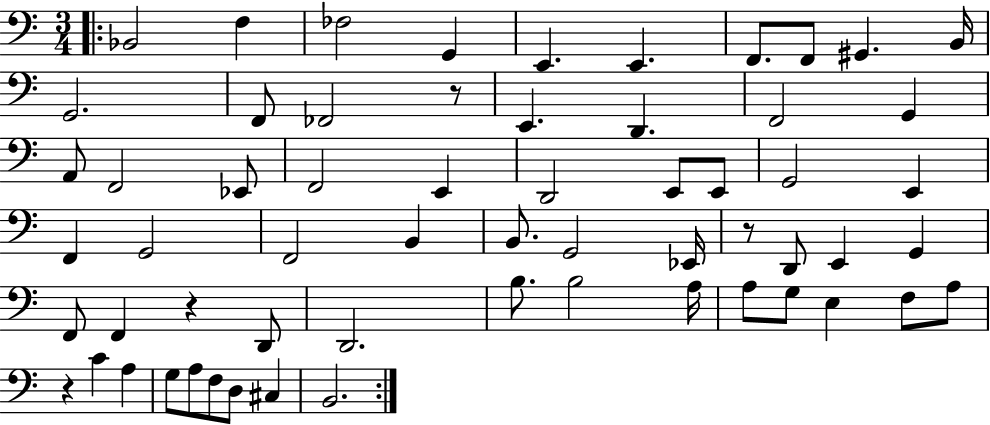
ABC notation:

X:1
T:
M:3/4
L:1/8
K:C clef=bass
|: _B,,4 F,2 | _F,4 G,,2 | E,,3 E,,3 | F,,3/2 F,, ^G,,3 B,,/2 |
G,,6 | F,, _F,,4 z | E,,3 D,,3 | F,,4 G,,2 |
A,, F,,4 _E,, | F,,4 E,,2 | D,,4 E,, E,, | G,,4 E,,2 |
F,,2 G,,4 | F,,4 B,,2 | B,,3/2 G,,4 _E,,/2 | z D,, E,,2 G,,2 |
F,, F,,2 z2 D,, | D,,6 | B,3/2 B,4 A,/2 | A, G, E,2 F, A, |
z2 C2 A,2 | G, A, F, D, ^C,2 | B,,6 :|